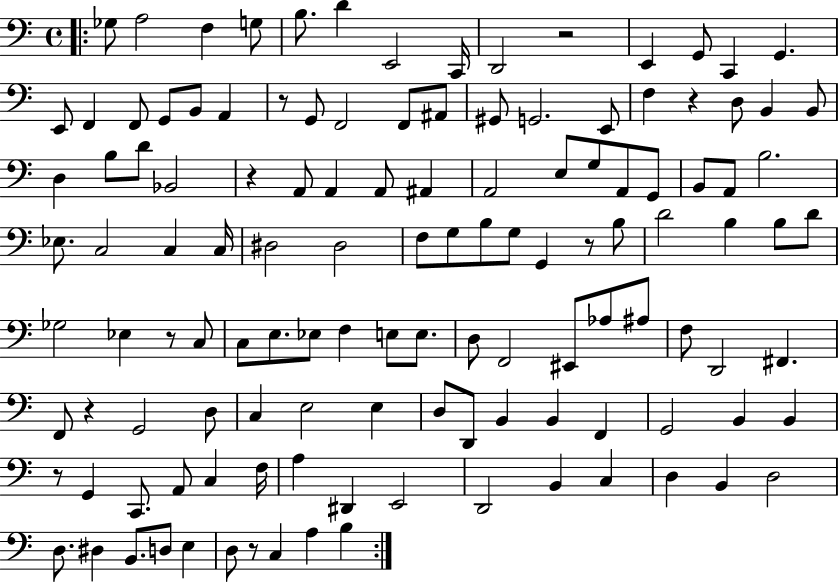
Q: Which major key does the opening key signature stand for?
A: C major